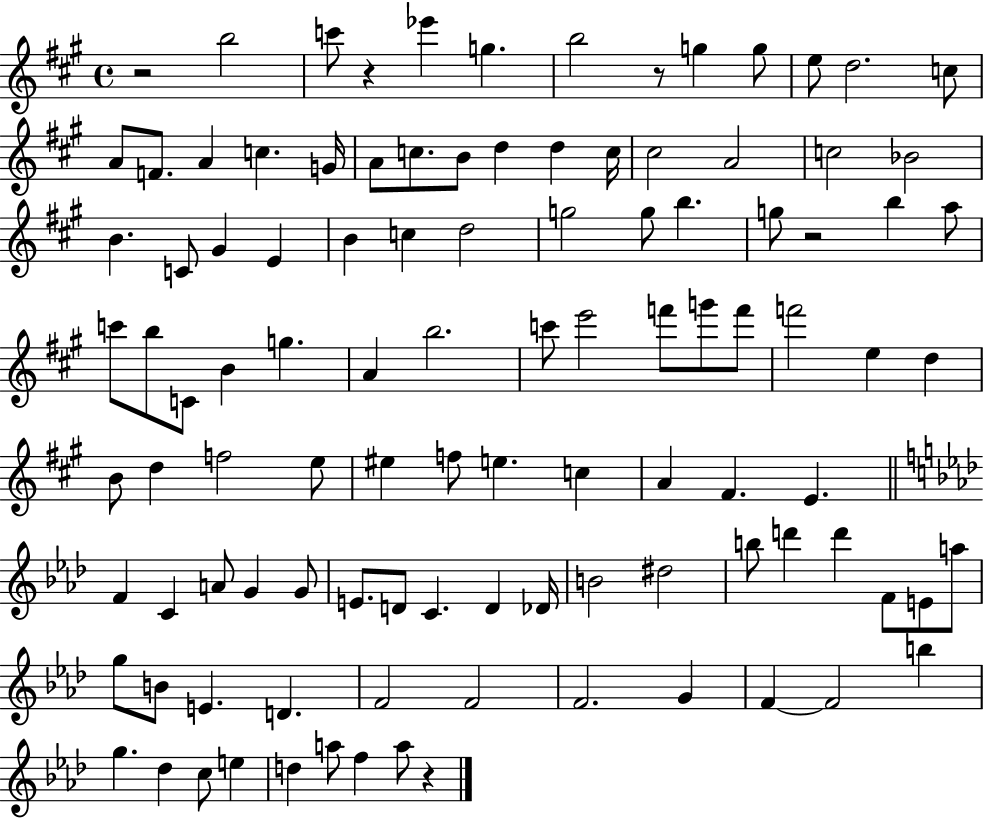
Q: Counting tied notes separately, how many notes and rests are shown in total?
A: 106